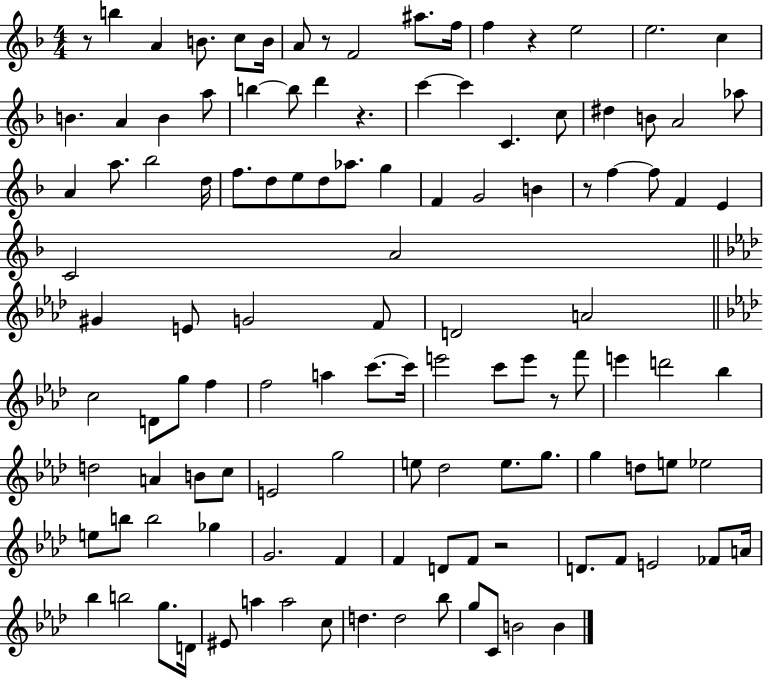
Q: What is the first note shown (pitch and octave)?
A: B5